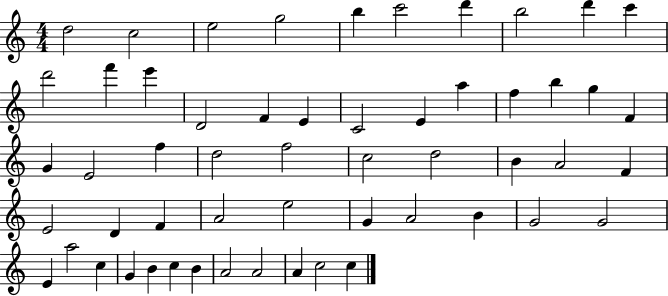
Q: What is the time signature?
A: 4/4